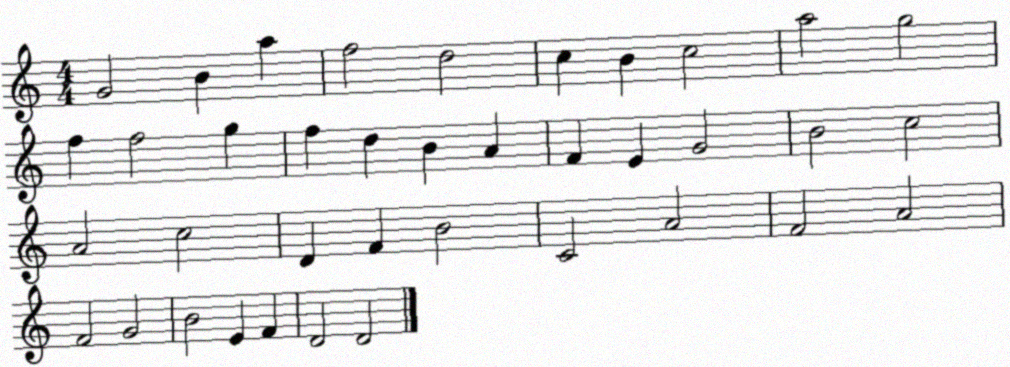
X:1
T:
M:4/4
L:1/8
K:C
G4 B2 a2 | f4 d4 | c2 B2 c4 | a4 g4 |
f2 f4 g2 | f2 d2 B2 A2 | F2 E2 G4 | B4 c4 |
A4 c4 | D2 F2 B4 | C4 A4 | F4 A4 |
F4 G4 | B4 E2 F2 | D4 D4 |]